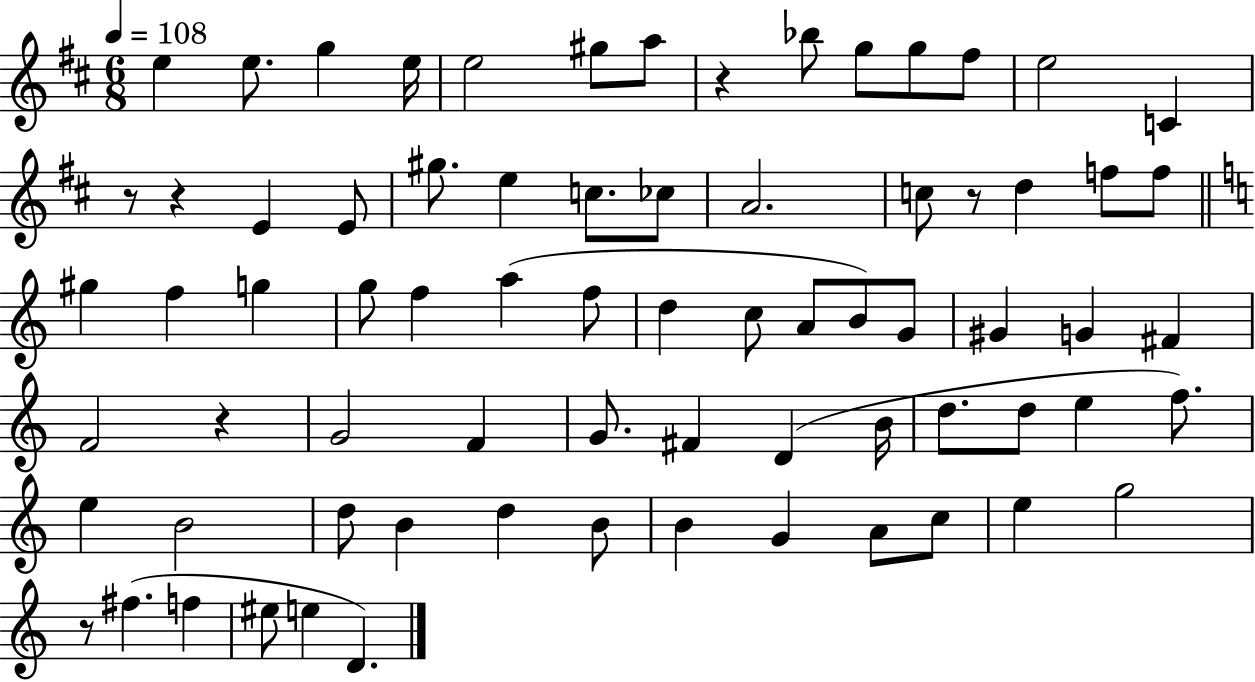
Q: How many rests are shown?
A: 6